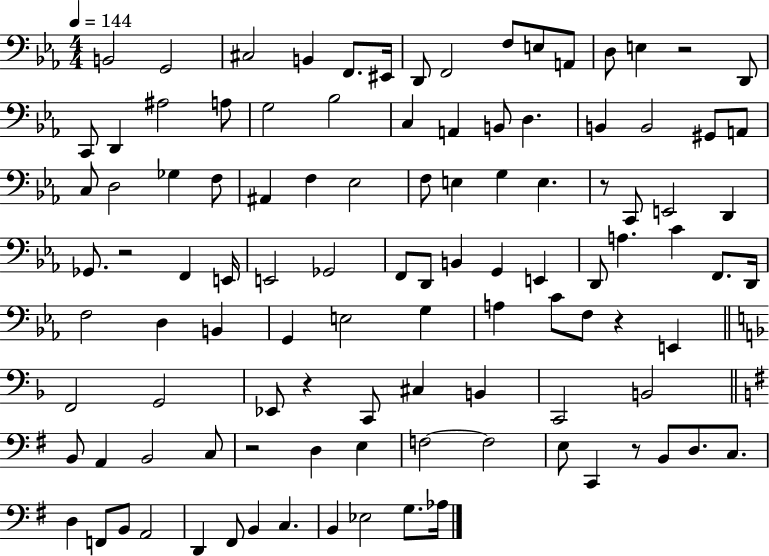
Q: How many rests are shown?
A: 7